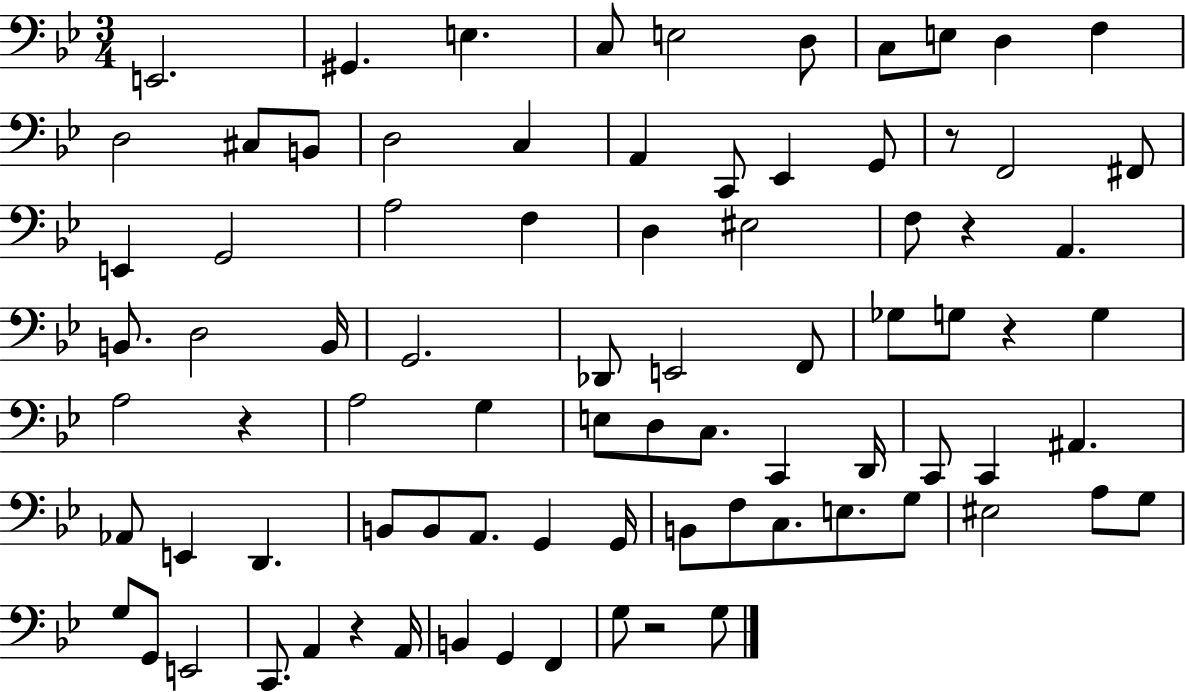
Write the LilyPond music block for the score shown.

{
  \clef bass
  \numericTimeSignature
  \time 3/4
  \key bes \major
  e,2. | gis,4. e4. | c8 e2 d8 | c8 e8 d4 f4 | \break d2 cis8 b,8 | d2 c4 | a,4 c,8 ees,4 g,8 | r8 f,2 fis,8 | \break e,4 g,2 | a2 f4 | d4 eis2 | f8 r4 a,4. | \break b,8. d2 b,16 | g,2. | des,8 e,2 f,8 | ges8 g8 r4 g4 | \break a2 r4 | a2 g4 | e8 d8 c8. c,4 d,16 | c,8 c,4 ais,4. | \break aes,8 e,4 d,4. | b,8 b,8 a,8. g,4 g,16 | b,8 f8 c8. e8. g8 | eis2 a8 g8 | \break g8 g,8 e,2 | c,8. a,4 r4 a,16 | b,4 g,4 f,4 | g8 r2 g8 | \break \bar "|."
}